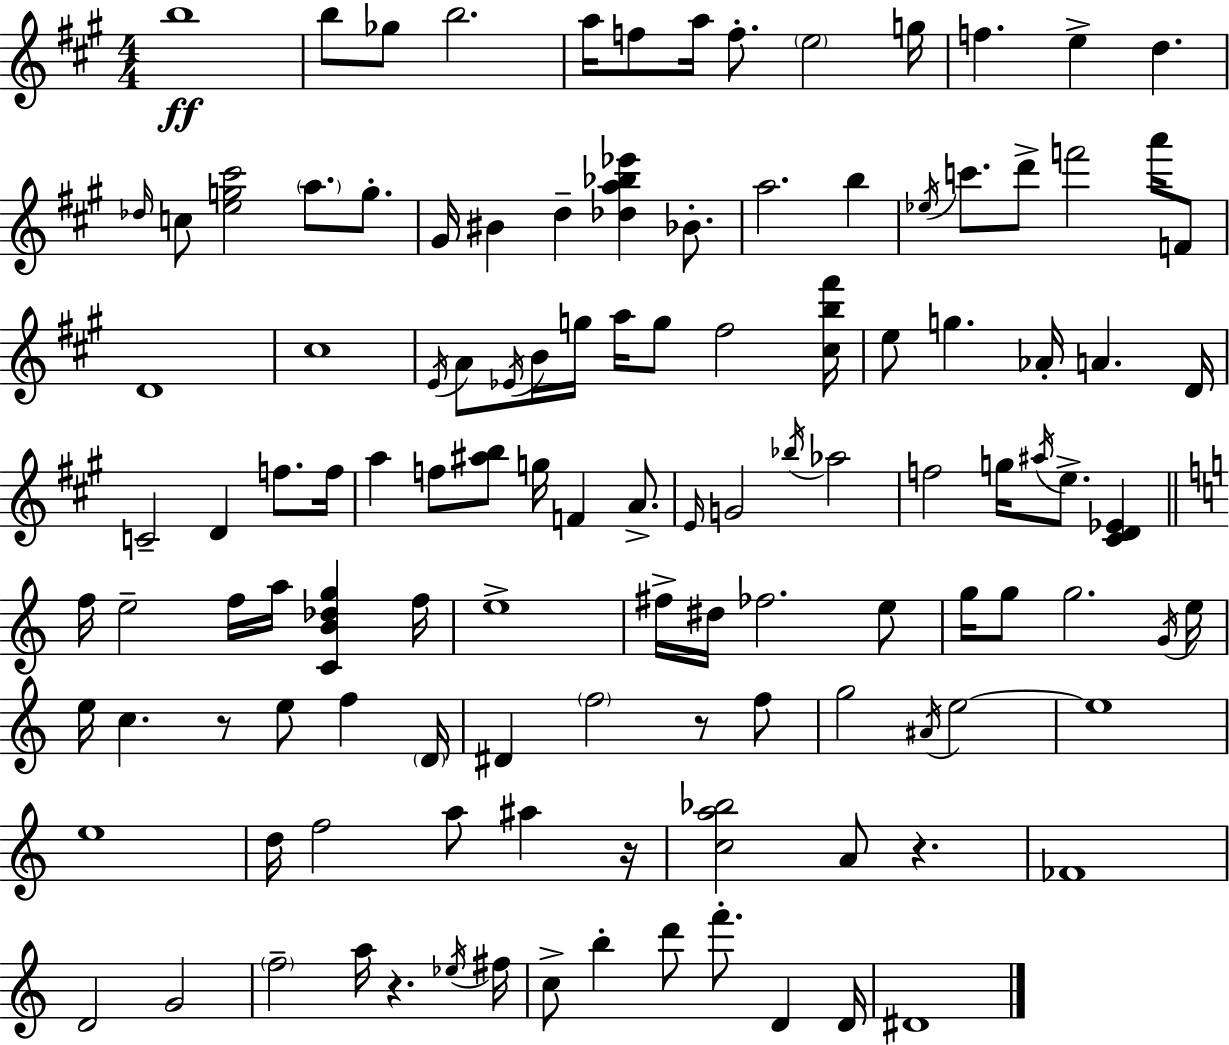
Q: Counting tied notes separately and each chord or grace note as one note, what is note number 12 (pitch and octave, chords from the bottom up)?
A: E5